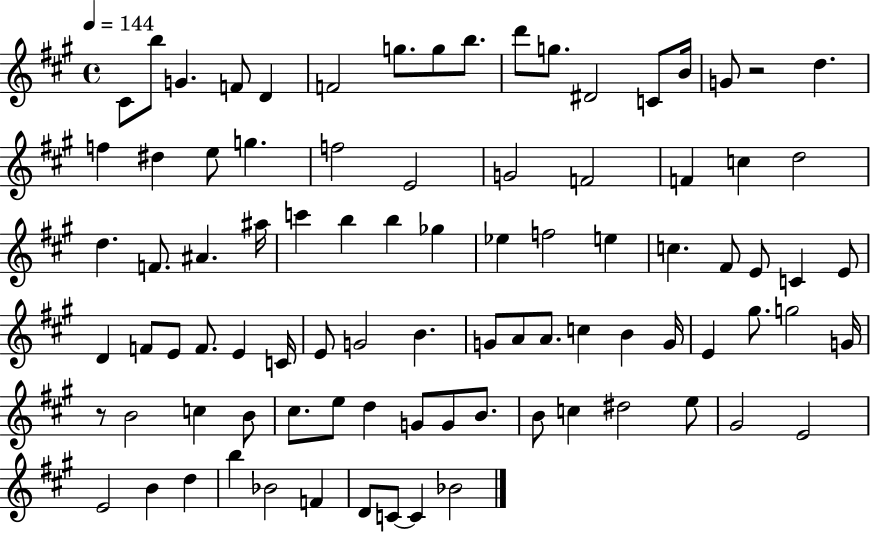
{
  \clef treble
  \time 4/4
  \defaultTimeSignature
  \key a \major
  \tempo 4 = 144
  cis'8 b''8 g'4. f'8 d'4 | f'2 g''8. g''8 b''8. | d'''8 g''8. dis'2 c'8 b'16 | g'8 r2 d''4. | \break f''4 dis''4 e''8 g''4. | f''2 e'2 | g'2 f'2 | f'4 c''4 d''2 | \break d''4. f'8. ais'4. ais''16 | c'''4 b''4 b''4 ges''4 | ees''4 f''2 e''4 | c''4. fis'8 e'8 c'4 e'8 | \break d'4 f'8 e'8 f'8. e'4 c'16 | e'8 g'2 b'4. | g'8 a'8 a'8. c''4 b'4 g'16 | e'4 gis''8. g''2 g'16 | \break r8 b'2 c''4 b'8 | cis''8. e''8 d''4 g'8 g'8 b'8. | b'8 c''4 dis''2 e''8 | gis'2 e'2 | \break e'2 b'4 d''4 | b''4 bes'2 f'4 | d'8 c'8~ c'4 bes'2 | \bar "|."
}